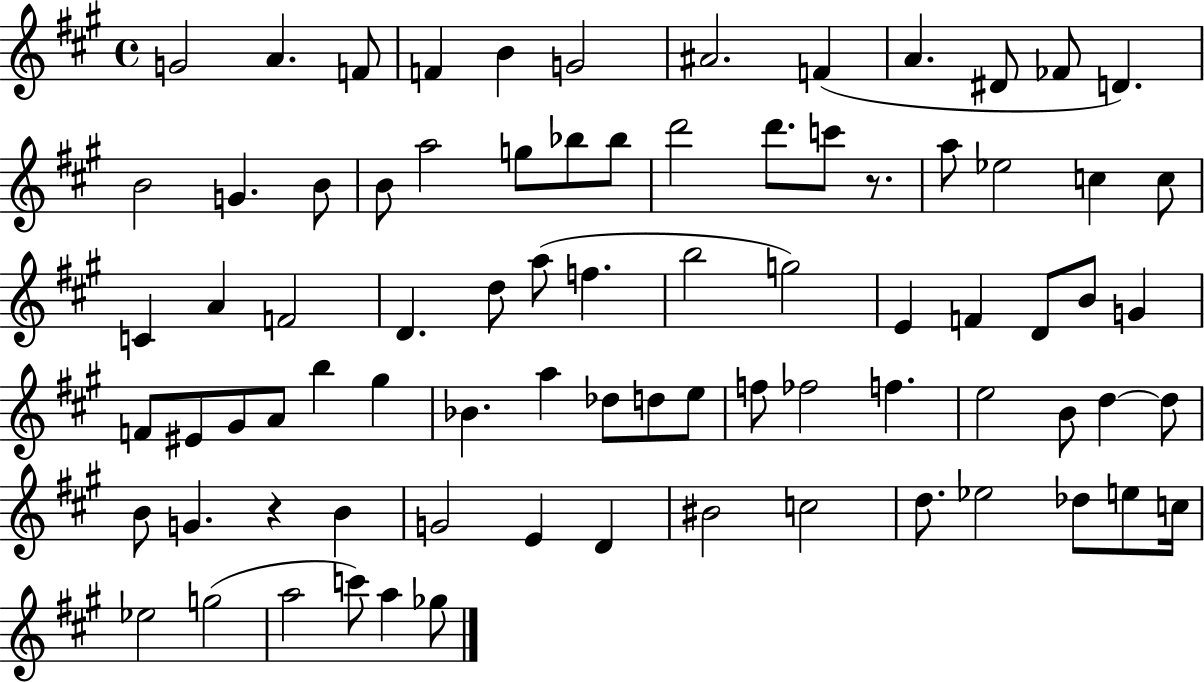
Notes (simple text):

G4/h A4/q. F4/e F4/q B4/q G4/h A#4/h. F4/q A4/q. D#4/e Fb4/e D4/q. B4/h G4/q. B4/e B4/e A5/h G5/e Bb5/e Bb5/e D6/h D6/e. C6/e R/e. A5/e Eb5/h C5/q C5/e C4/q A4/q F4/h D4/q. D5/e A5/e F5/q. B5/h G5/h E4/q F4/q D4/e B4/e G4/q F4/e E#4/e G#4/e A4/e B5/q G#5/q Bb4/q. A5/q Db5/e D5/e E5/e F5/e Fb5/h F5/q. E5/h B4/e D5/q D5/e B4/e G4/q. R/q B4/q G4/h E4/q D4/q B#4/h C5/h D5/e. Eb5/h Db5/e E5/e C5/s Eb5/h G5/h A5/h C6/e A5/q Gb5/e